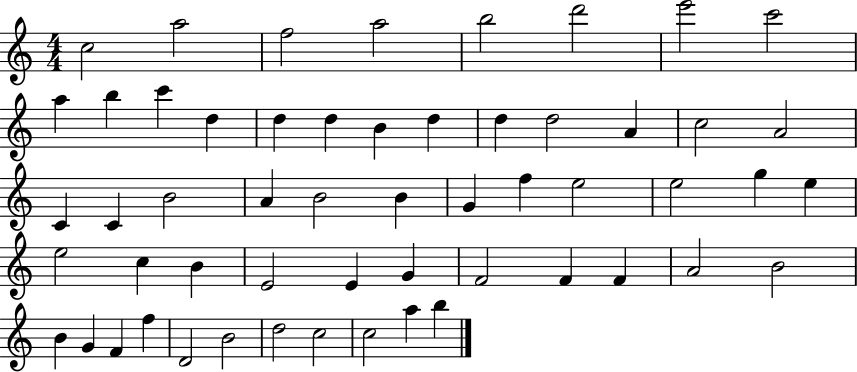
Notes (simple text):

C5/h A5/h F5/h A5/h B5/h D6/h E6/h C6/h A5/q B5/q C6/q D5/q D5/q D5/q B4/q D5/q D5/q D5/h A4/q C5/h A4/h C4/q C4/q B4/h A4/q B4/h B4/q G4/q F5/q E5/h E5/h G5/q E5/q E5/h C5/q B4/q E4/h E4/q G4/q F4/h F4/q F4/q A4/h B4/h B4/q G4/q F4/q F5/q D4/h B4/h D5/h C5/h C5/h A5/q B5/q